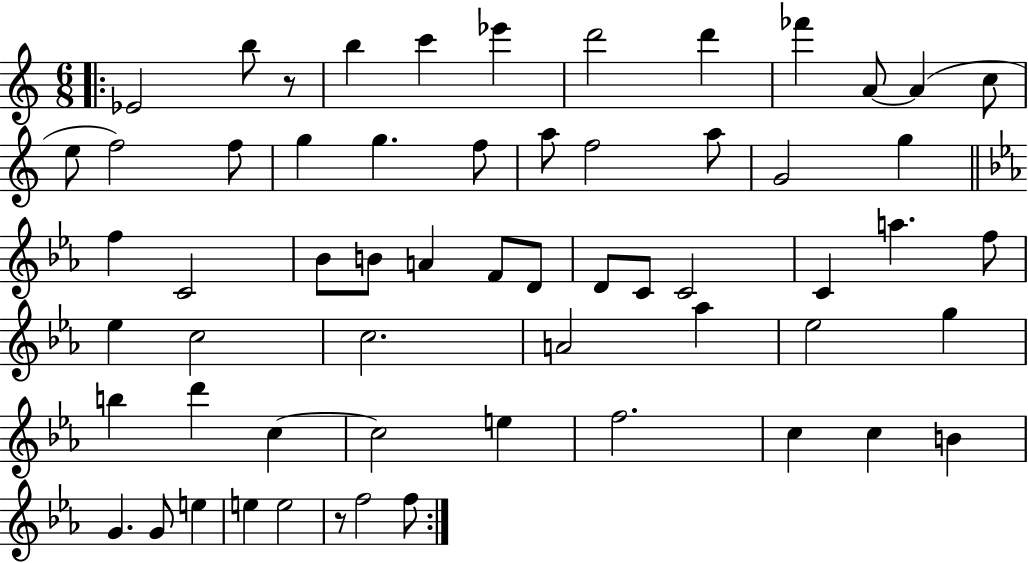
Eb4/h B5/e R/e B5/q C6/q Eb6/q D6/h D6/q Fb6/q A4/e A4/q C5/e E5/e F5/h F5/e G5/q G5/q. F5/e A5/e F5/h A5/e G4/h G5/q F5/q C4/h Bb4/e B4/e A4/q F4/e D4/e D4/e C4/e C4/h C4/q A5/q. F5/e Eb5/q C5/h C5/h. A4/h Ab5/q Eb5/h G5/q B5/q D6/q C5/q C5/h E5/q F5/h. C5/q C5/q B4/q G4/q. G4/e E5/q E5/q E5/h R/e F5/h F5/e